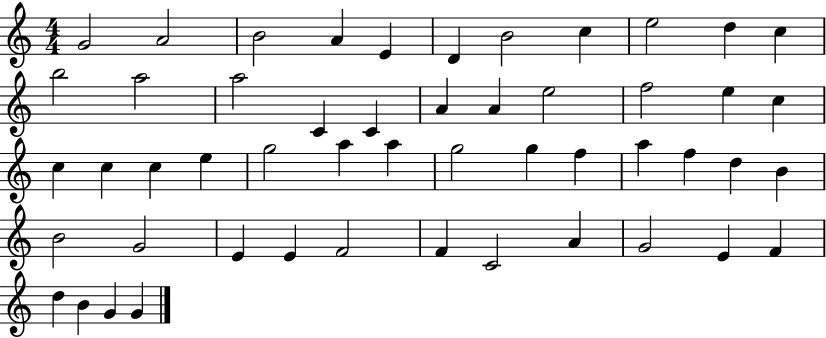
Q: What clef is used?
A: treble